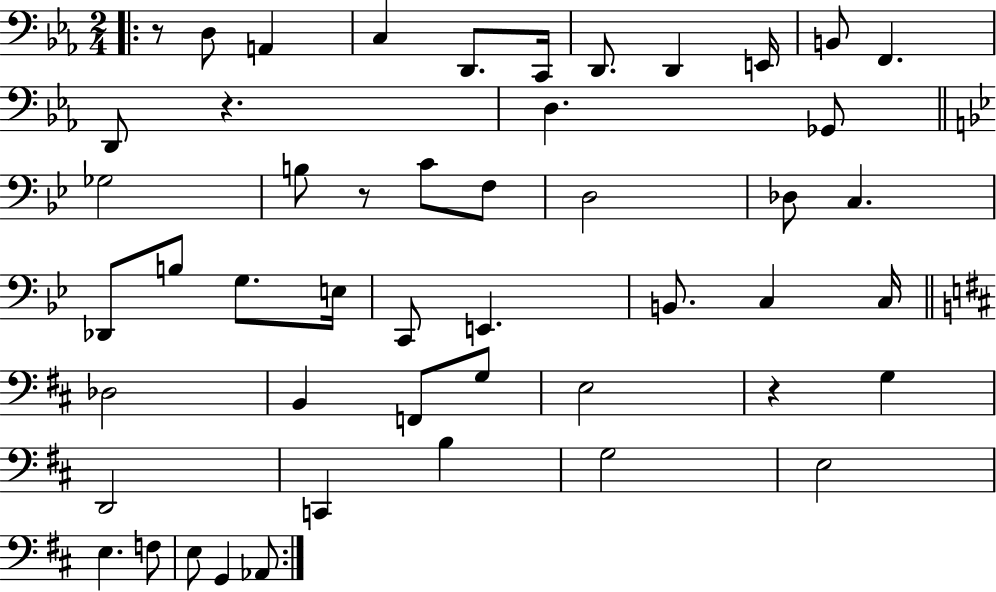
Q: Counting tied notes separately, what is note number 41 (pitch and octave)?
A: E3